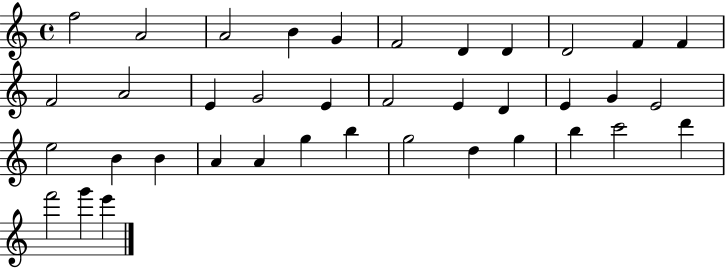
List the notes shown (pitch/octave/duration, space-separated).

F5/h A4/h A4/h B4/q G4/q F4/h D4/q D4/q D4/h F4/q F4/q F4/h A4/h E4/q G4/h E4/q F4/h E4/q D4/q E4/q G4/q E4/h E5/h B4/q B4/q A4/q A4/q G5/q B5/q G5/h D5/q G5/q B5/q C6/h D6/q F6/h G6/q E6/q